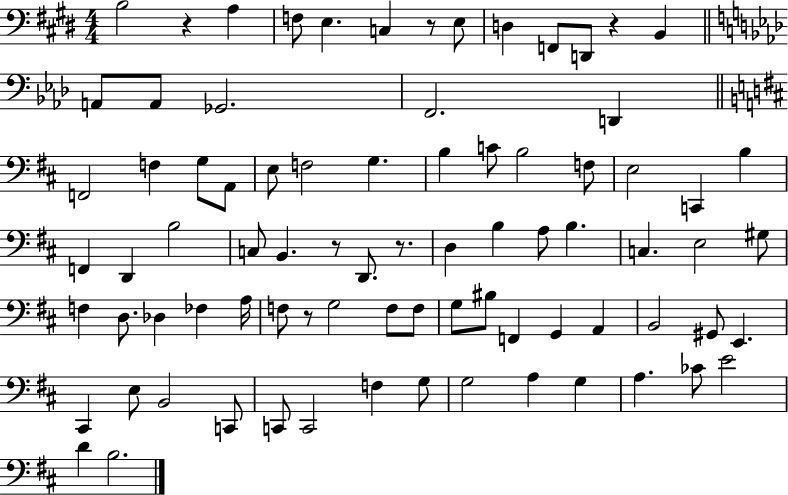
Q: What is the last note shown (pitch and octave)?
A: B3